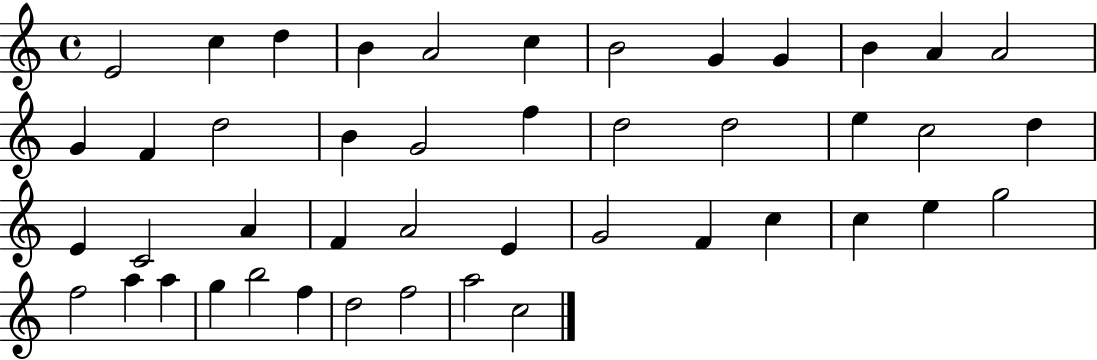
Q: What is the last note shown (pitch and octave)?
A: C5